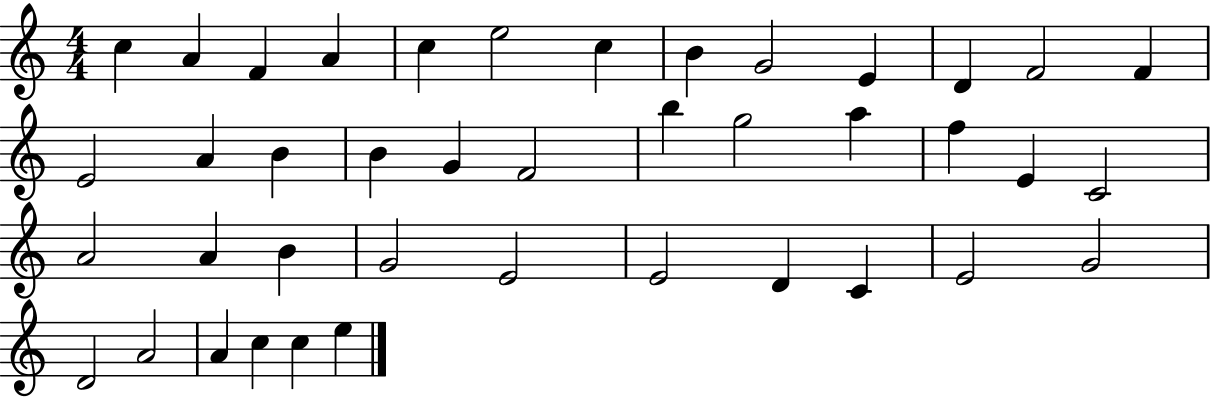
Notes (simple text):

C5/q A4/q F4/q A4/q C5/q E5/h C5/q B4/q G4/h E4/q D4/q F4/h F4/q E4/h A4/q B4/q B4/q G4/q F4/h B5/q G5/h A5/q F5/q E4/q C4/h A4/h A4/q B4/q G4/h E4/h E4/h D4/q C4/q E4/h G4/h D4/h A4/h A4/q C5/q C5/q E5/q